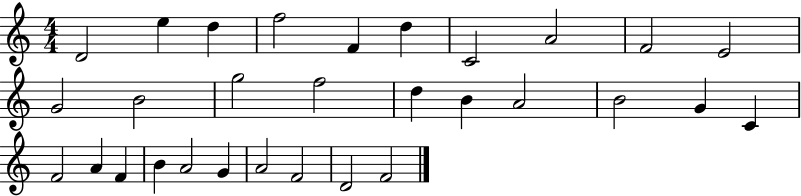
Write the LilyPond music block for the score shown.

{
  \clef treble
  \numericTimeSignature
  \time 4/4
  \key c \major
  d'2 e''4 d''4 | f''2 f'4 d''4 | c'2 a'2 | f'2 e'2 | \break g'2 b'2 | g''2 f''2 | d''4 b'4 a'2 | b'2 g'4 c'4 | \break f'2 a'4 f'4 | b'4 a'2 g'4 | a'2 f'2 | d'2 f'2 | \break \bar "|."
}